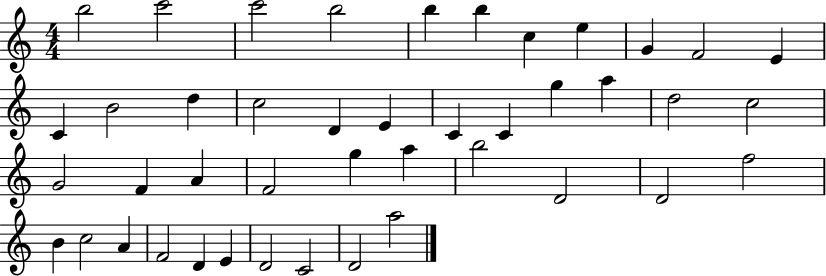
X:1
T:
M:4/4
L:1/8
K:C
b4 c'4 | c'4 b4 | b2 b2 c2 e2 | G2 F4 E2 |
C2 B4 d2 | c4 D2 E2 | C2 C2 g2 a2 | d4 c4 |
G4 F2 A2 | F4 g2 a2 | b4 D4 | D4 f4 |
B2 c4 A2 | F4 D2 E2 | D4 C4 | D4 a4 |]